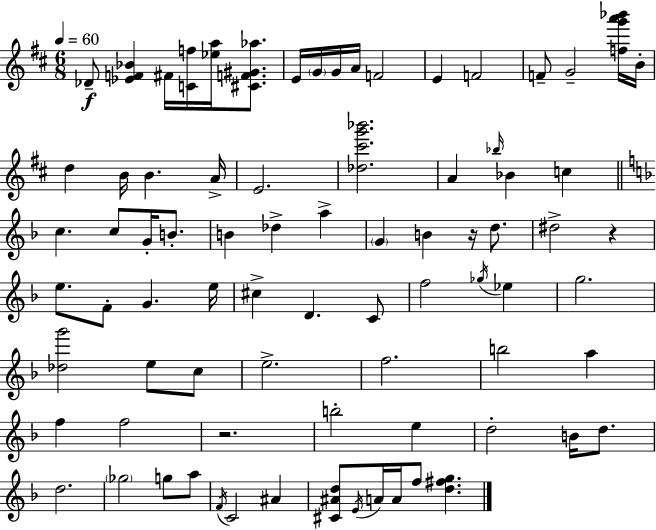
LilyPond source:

{
  \clef treble
  \numericTimeSignature
  \time 6/8
  \key d \major
  \tempo 4 = 60
  des'8--\f <ees' f' bes'>4 fis'16 <c' f''>16 <ees'' a''>16 <cis' f' gis' aes''>8. | e'16 \parenthesize g'16 g'16 a'16 f'2 | e'4 f'2 | f'8-- g'2-- <f'' g''' a''' bes'''>16 b'16-. | \break d''4 b'16 b'4. a'16-> | e'2. | <des'' cis''' g''' bes'''>2. | a'4 \grace { bes''16 } bes'4 c''4 | \break \bar "||" \break \key d \minor c''4. c''8 g'16-. b'8.-. | b'4 des''4-> a''4-> | \parenthesize g'4 b'4 r16 d''8. | dis''2-> r4 | \break e''8. f'8-. g'4. e''16 | cis''4-> d'4. c'8 | f''2 \acciaccatura { ges''16 } ees''4 | g''2. | \break <des'' g'''>2 e''8 c''8 | e''2.-> | f''2. | b''2 a''4 | \break f''4 f''2 | r2. | b''2-. e''4 | d''2-. b'16 d''8. | \break d''2. | \parenthesize ges''2 g''8 a''8 | \acciaccatura { f'16 } c'2 ais'4 | <cis' ais' d''>8 \acciaccatura { e'16 } a'16 a'16 f''8 <d'' fis'' g''>4. | \break \bar "|."
}